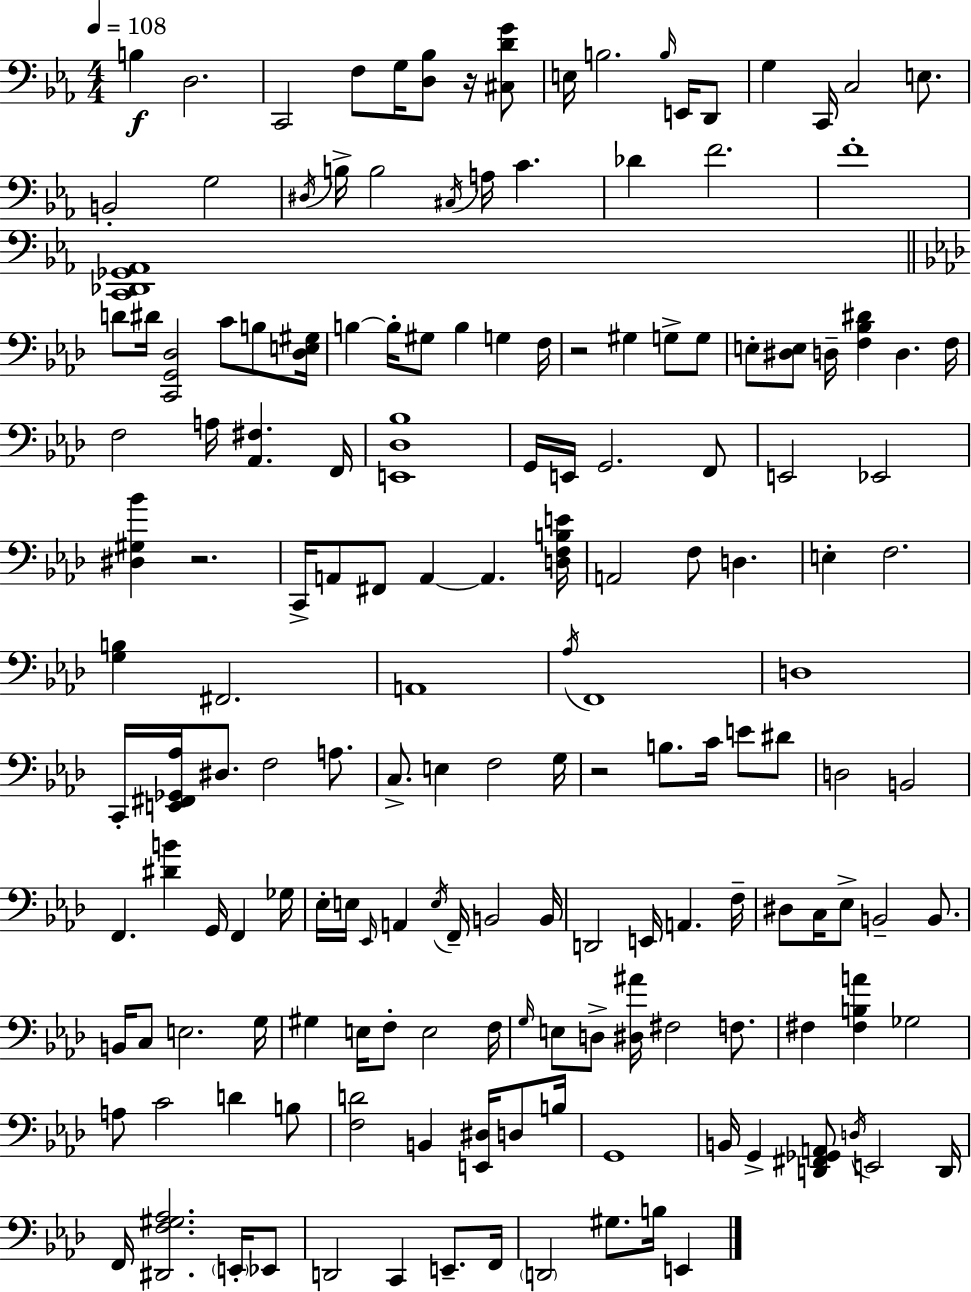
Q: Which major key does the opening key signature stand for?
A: Eb major